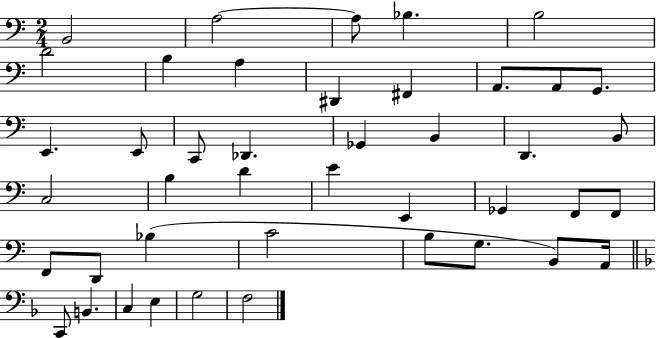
X:1
T:
M:2/4
L:1/8
K:C clef=bass
B,,4 | A,4- | A, _B,3 | B,4 |
D4 | B,2 A,2 | ^D,,2 ^F,,2 | A,,3/2 A,, G,,3/2 |
E,,3 E,, | C,, _D,,3 | _G,,2 B,,2 | D,,3 B,, |
C,4 | B,2 D2 | E2 E,,2 | _G,,2 F,, F,, |
F,, D,, (_B,2 | C4 | B, G,3/2 B,,) A,,/2 ||
K:F clef=bass
C,, =B,,3 | C,2 E,2 | G,4 | F,4 |]